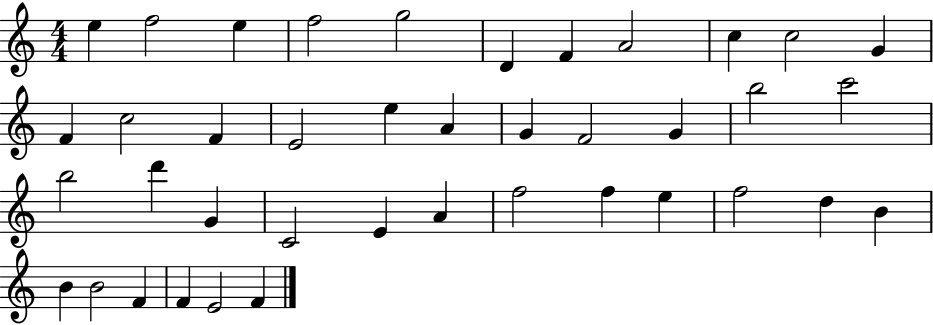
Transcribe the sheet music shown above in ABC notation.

X:1
T:
M:4/4
L:1/8
K:C
e2 f4 e2 | f4 g4 | D2 F2 A4 | c2 c4 G2 |
F2 c4 F2 | E4 e2 A2 | G2 F4 G2 | b4 c'4 |
b4 d'2 G2 | C4 E2 A2 | f4 f2 e2 | f4 d2 B2 |
B2 B4 F2 | F2 E4 F2 |]